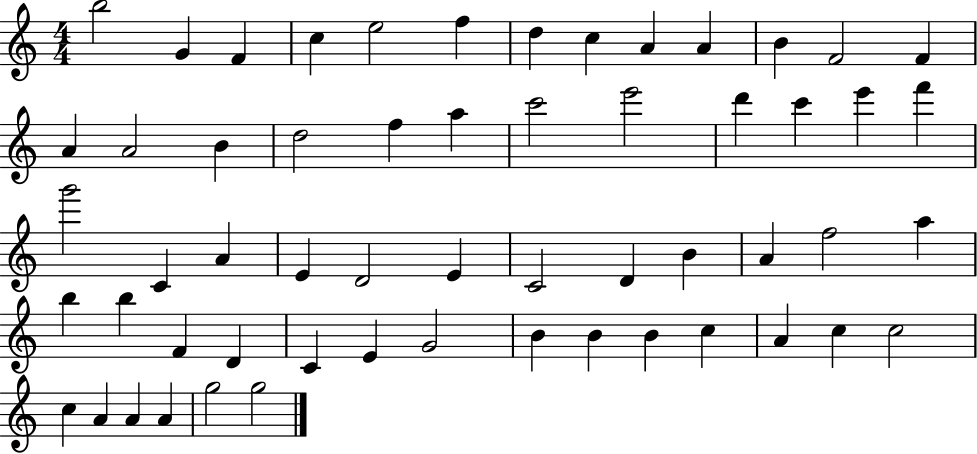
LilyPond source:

{
  \clef treble
  \numericTimeSignature
  \time 4/4
  \key c \major
  b''2 g'4 f'4 | c''4 e''2 f''4 | d''4 c''4 a'4 a'4 | b'4 f'2 f'4 | \break a'4 a'2 b'4 | d''2 f''4 a''4 | c'''2 e'''2 | d'''4 c'''4 e'''4 f'''4 | \break g'''2 c'4 a'4 | e'4 d'2 e'4 | c'2 d'4 b'4 | a'4 f''2 a''4 | \break b''4 b''4 f'4 d'4 | c'4 e'4 g'2 | b'4 b'4 b'4 c''4 | a'4 c''4 c''2 | \break c''4 a'4 a'4 a'4 | g''2 g''2 | \bar "|."
}